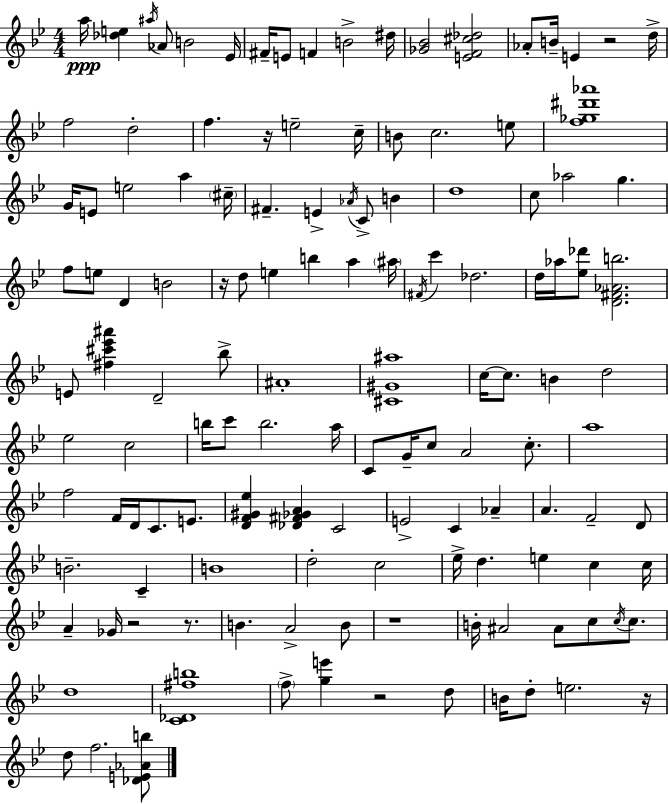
X:1
T:
M:4/4
L:1/8
K:Gm
!ppp!a/2 [_d=e]2 {/^a/2} _A =B4 _E/2 | !tenuto!^F/2 =E =F2 !accent!=B4 ^d/2 | [_GB]4 [=EF^c_d]4 | ._A !tenuto!=B/2 =E2 z4 !accent!d/2 |
f4 .d4 | f3 z/2 !tenuto!=e4 !tenuto!c/2 | =B c6 =e | [f_g^d'_a']8 |
G/2 =E =e4 a2 !tenuto!^c/2 | !tenuto!^F3 !accent!=E2 {/_A/2} !accent!C =B2 | d8 | c _a4 g3 |
f =e D2 =B4 | z/2 d =e2 =b2 a2 ^a/2 | {/^F/2} c'2 _d6 | d/2 _a/2 [e_d'] [=D^F_A=b]6 |
=E [^f^c'_e'^a']2 !tenuto!D4 !accent!b | .^A8 | [^C^G^a]8 | c/2- c3/2 =B2 d4 |
e4 c4 | =b/2 c' =b6 a/2 | C !tenuto!G/2 c A4 .c3/2 | a8 |
f4 F/2 D/2 C3/2 =E3/2 | [DF^Ge]2 [_D^F_GA]2 C4 | !accent!=E4 C2 !tenuto!_A2 | A3 !tenuto!F4 D |
!tenuto!=B6 !tenuto!C2 | =B8 | .d4 c4 | !accent!e/2 d3 =e2 c2 c/2 |
!tenuto!A2 _G/2 z4 z3/2 | =B3 !accent!A4 =B | z8 | .=B/2 ^A4 ^A c {/c/2} c3/2 |
d8 | [C_D^f=b]8 | !accent!f [g=e']2 z4 d | =B/2 .d =e6 z/2 |
d f6 [_D=E_A=b] |]